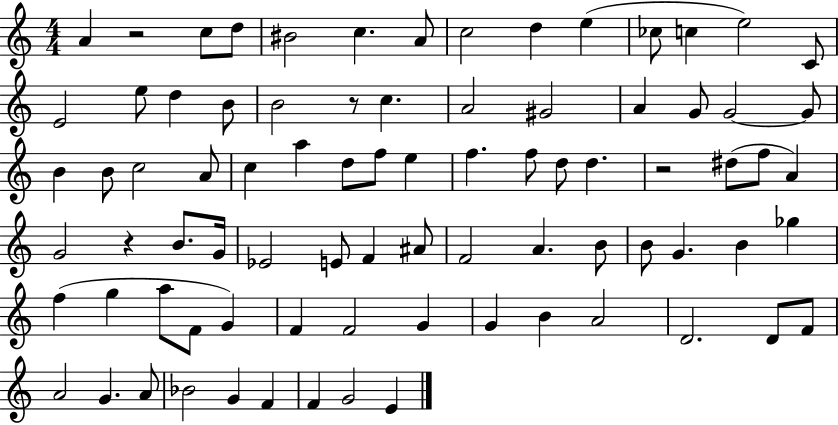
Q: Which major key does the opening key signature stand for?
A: C major